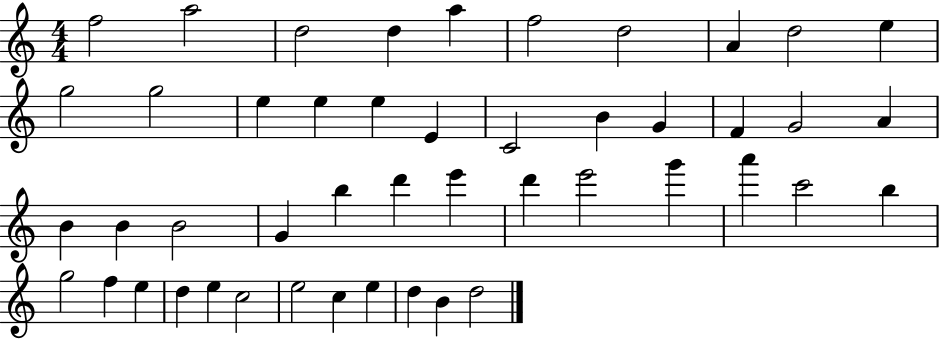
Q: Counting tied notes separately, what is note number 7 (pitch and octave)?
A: D5